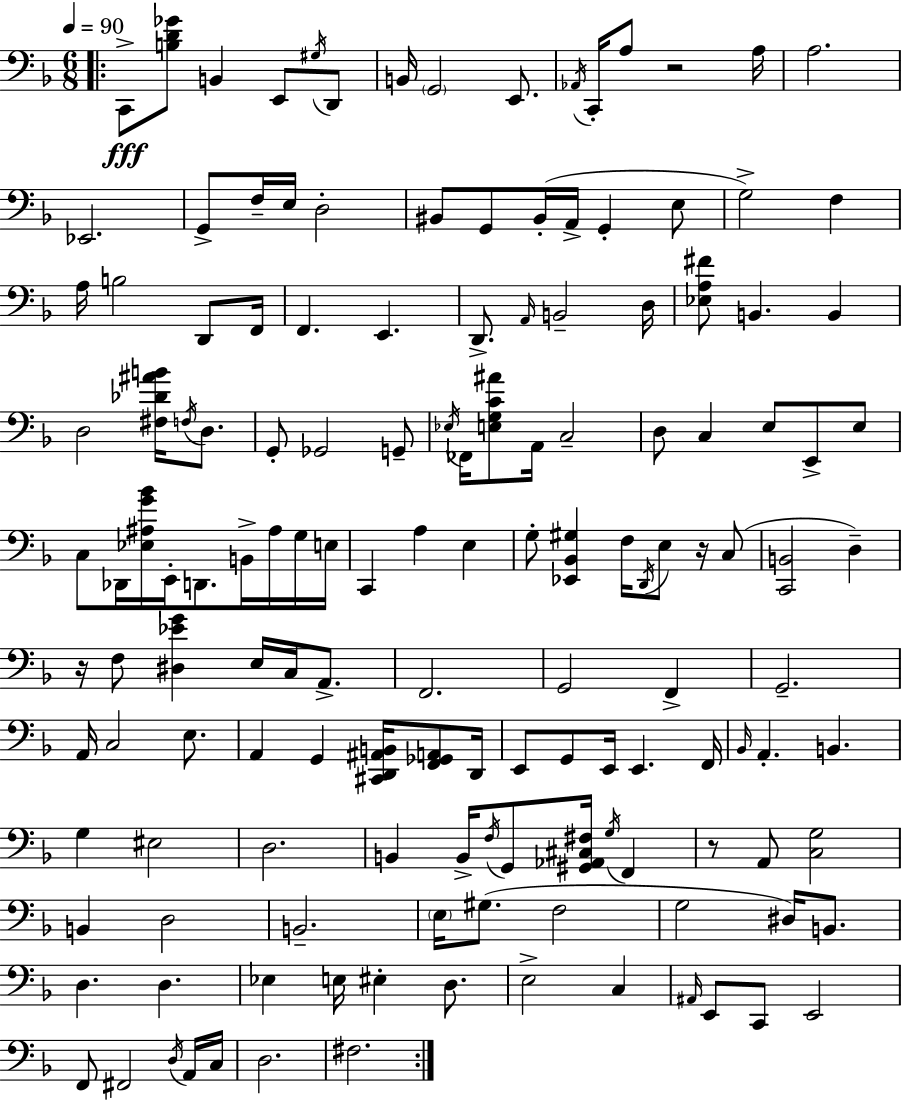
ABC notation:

X:1
T:
M:6/8
L:1/8
Q:1/4=90
K:F clef=bass
|: !fff!!accent!C,, [=B,D_G] =B,,2 E,, {/^G,/2} D,, | =B,,/2 G,,4 E,,3/2 | {/_A,,/2} .C,,/2 =A, z4 =A,/2 | A,6 |
_E,,6 | !accent!G,, !tenuto!F,/2 E,/2 .D,4 | ^B,, G,, (.^B,,/2 !accent!A,,/2 .G,,2 E, | !accent!G,4) F,2 |
A,/2 =B,4 D,, F,,/2 | F,,3 E,,3 | !accent!D,,3/2 {A,,/2} !tenuto!=B,,4 D,/2 | [_E,A,^F] =B,,3 =B,,2 |
D,4 [^F,_D^A=B]/2 {/=F,/2} =D,3/2 | .G,, _G,,4 !tenuto!=G,, | {/_E,/2} _F,,/2 [=E,G,C^A] =A,,/2 !tenuto!C,4 | D, C,2 E, !accent!E,, E, |
C, _D,,/2 [_E,^A,GB]/2 .=E,,/2 =D,,3/2 !accent!=B,,/2 ^A,/2 G,/2 =E,/2 | C,,2 A,2 E,2 | .G, [_E,,B,,^G,]2 F,/2 {/D,,/2} =E, z/2 (C, | [C,,=B,,]4 !tenuto!D,2) |
z/2 F, [^D,_EG]2 =E,/2 C,/2 !accent!A,,3/2 | F,,6 | G,,4 !accent!F,,2 | !tenuto!G,,6 |
A,,/2 C,4 E,3/2 | A,,2 G,,2 [^C,,D,,^A,,=B,,]/2 [F,,_G,,=A,,] D,,/2 | E,, G,, E,,/2 E,,3 F,,/2 | {B,,/2} .A,,3 =B,,3 |
G,2 ^E,4 | D,6 | =B,,2 !accent!=B,,/2 {/F,/2} G,, [^G,,_A,,^C,^F,]/2 {/=G,/2} =F,,2 | z A,, [C,G,]4 |
=B,,2 D,4 | !tenuto!=B,,6 | E,/2 (^G,3/2 F,4 | G,4 ^D,/2) =B,,3/2 |
D,3 D,3 | _E,2 =E,/2 .^E,2 D,3/2 | !accent!E,4 C,2 | {^A,,/2} E,, C,, E,,4 |
F,, ^F,,4 {/D,/2} A,,/2 C,/2 | D,6 | ^F,6 :|